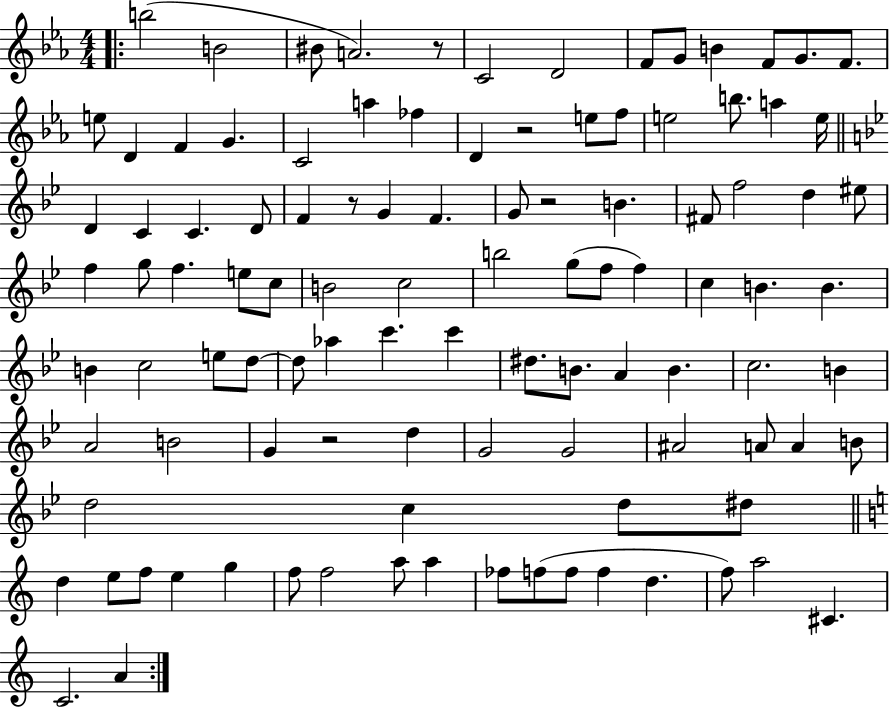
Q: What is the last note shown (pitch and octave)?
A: A4